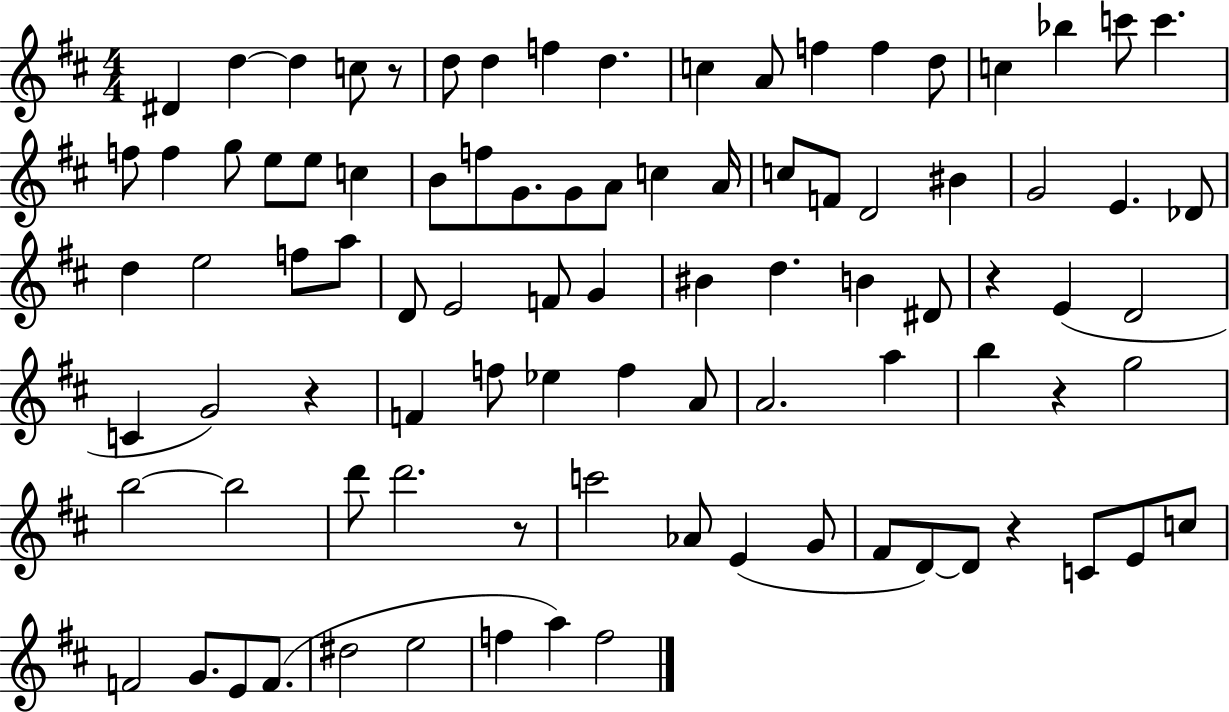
{
  \clef treble
  \numericTimeSignature
  \time 4/4
  \key d \major
  dis'4 d''4~ d''4 c''8 r8 | d''8 d''4 f''4 d''4. | c''4 a'8 f''4 f''4 d''8 | c''4 bes''4 c'''8 c'''4. | \break f''8 f''4 g''8 e''8 e''8 c''4 | b'8 f''8 g'8. g'8 a'8 c''4 a'16 | c''8 f'8 d'2 bis'4 | g'2 e'4. des'8 | \break d''4 e''2 f''8 a''8 | d'8 e'2 f'8 g'4 | bis'4 d''4. b'4 dis'8 | r4 e'4( d'2 | \break c'4 g'2) r4 | f'4 f''8 ees''4 f''4 a'8 | a'2. a''4 | b''4 r4 g''2 | \break b''2~ b''2 | d'''8 d'''2. r8 | c'''2 aes'8 e'4( g'8 | fis'8 d'8~) d'8 r4 c'8 e'8 c''8 | \break f'2 g'8. e'8 f'8.( | dis''2 e''2 | f''4 a''4) f''2 | \bar "|."
}